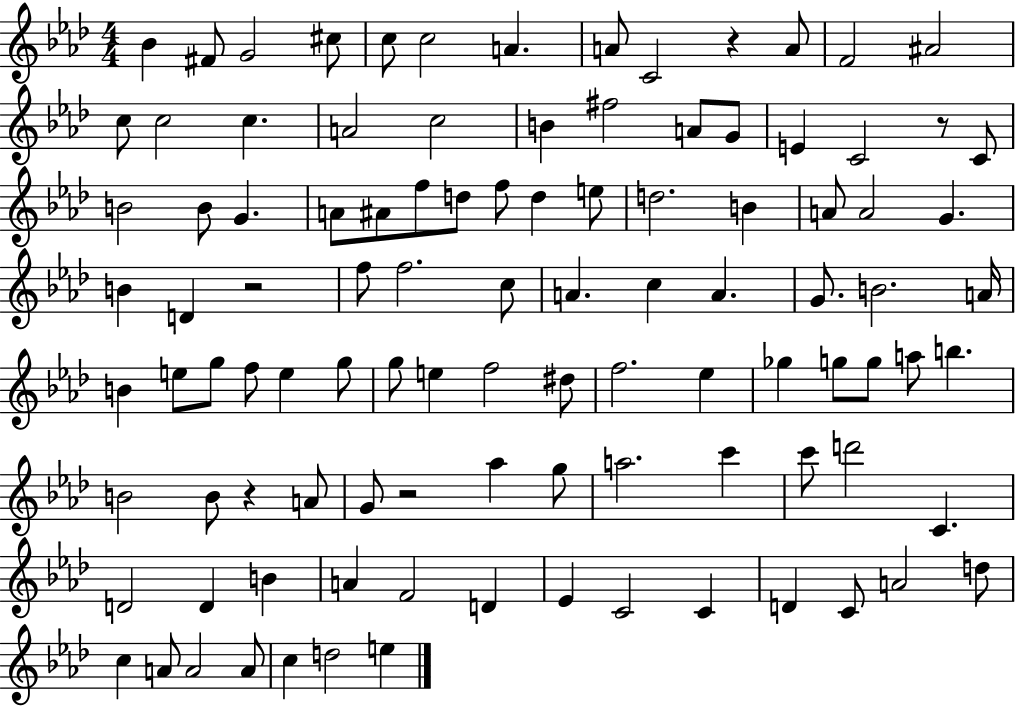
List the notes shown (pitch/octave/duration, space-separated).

Bb4/q F#4/e G4/h C#5/e C5/e C5/h A4/q. A4/e C4/h R/q A4/e F4/h A#4/h C5/e C5/h C5/q. A4/h C5/h B4/q F#5/h A4/e G4/e E4/q C4/h R/e C4/e B4/h B4/e G4/q. A4/e A#4/e F5/e D5/e F5/e D5/q E5/e D5/h. B4/q A4/e A4/h G4/q. B4/q D4/q R/h F5/e F5/h. C5/e A4/q. C5/q A4/q. G4/e. B4/h. A4/s B4/q E5/e G5/e F5/e E5/q G5/e G5/e E5/q F5/h D#5/e F5/h. Eb5/q Gb5/q G5/e G5/e A5/e B5/q. B4/h B4/e R/q A4/e G4/e R/h Ab5/q G5/e A5/h. C6/q C6/e D6/h C4/q. D4/h D4/q B4/q A4/q F4/h D4/q Eb4/q C4/h C4/q D4/q C4/e A4/h D5/e C5/q A4/e A4/h A4/e C5/q D5/h E5/q